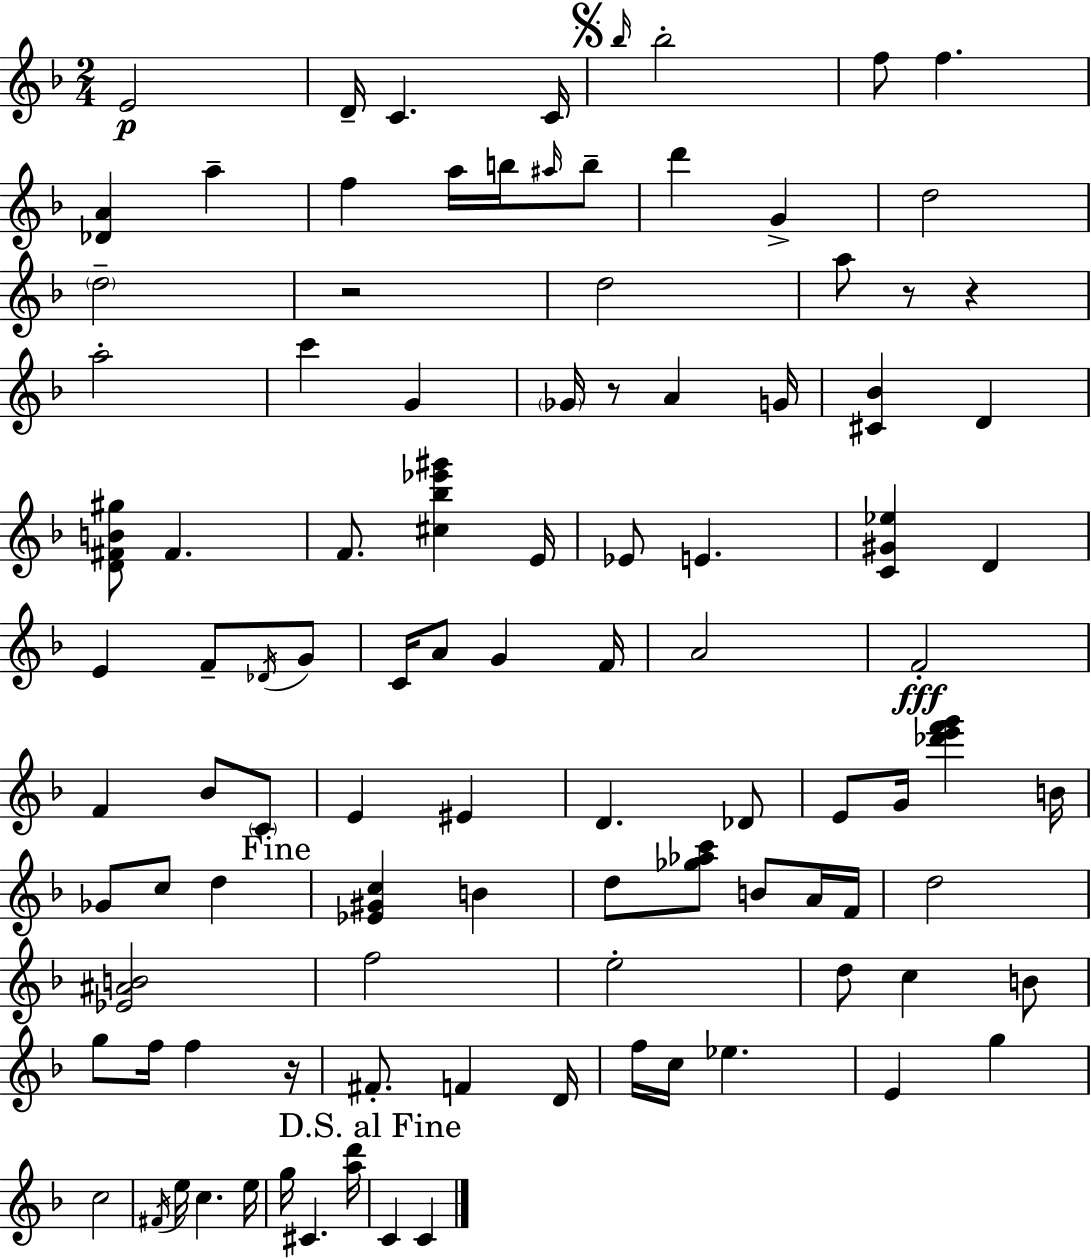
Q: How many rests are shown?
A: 5